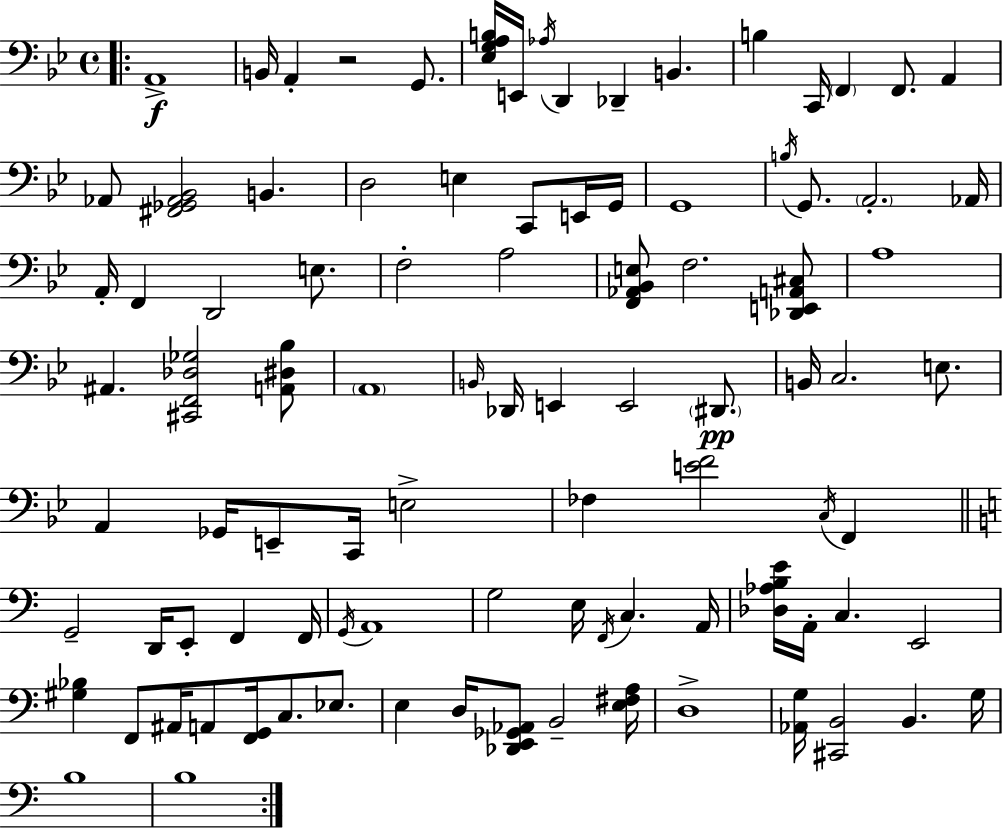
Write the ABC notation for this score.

X:1
T:
M:C
L:1/8
K:Bb clef=bass
|: !f!!accent!A,,8 | =B,,/2 .A,,2 z4 G,,3/2 | [E,G,A,=B,]/2 =E,,/2 {/_A,/2} D,,2 !tenuto!_D,,2 =B,,3 | =B,2 C,,/2 F,,2 F,,3/2 A,,2 |
_A,, [^F,,_G,,_A,,B,,]4 =B,,3 | D,4 =E,2 C,, =E,,/2 G,,/2 | G,,8 | {/=B,/2} G,,3/2 .A,,6 _A,,/2 |
.A,,/2 F,,2 D,,4 =E,3/2 | .F,4 A,4 | [F,,_A,,B,,=E,] F,6 [_D,,=E,,=A,,^C,] | A,8 |
^A,,3 [^C,,F,,_D,_G,]4 [=A,,^D,B,] | A,,8 | {=B,,/2} _D,,/2 =E,,2 =E,,4 !pp!^D,,3/2 | =B,,/2 C,6 =E,3/2 |
A,,2 _G,,/2 !tenuto!=E,, C,,/2 !accent!=E,4 | _F,2 [=E=F]4 {/C,/2} =F,,2 ||
K:C clef=bass
!tenuto!G,,4 D,,/2 .E,, F,,2 F,,/2 | {/G,,/2} A,,8 | G,4 E,/2 {/F,,/2} C,3 A,,/2 | [_D,_A,B,E]/2 .=A,,/2 C,3 E,,4 |
[^G,_B,]2 F,, ^A,,/2 =A,, [F,,=G,,]/2 C,3/2 _E,3/2 | E,2 D,/2 [_D,,E,,_G,,_A,,] !tenuto!B,,4 [E,^F,=A,]/2 | !accent!D,8 | [_A,,G,]/2 [^C,,B,,]4 B,,3 G,/2 |
B,8 | B,8 :|